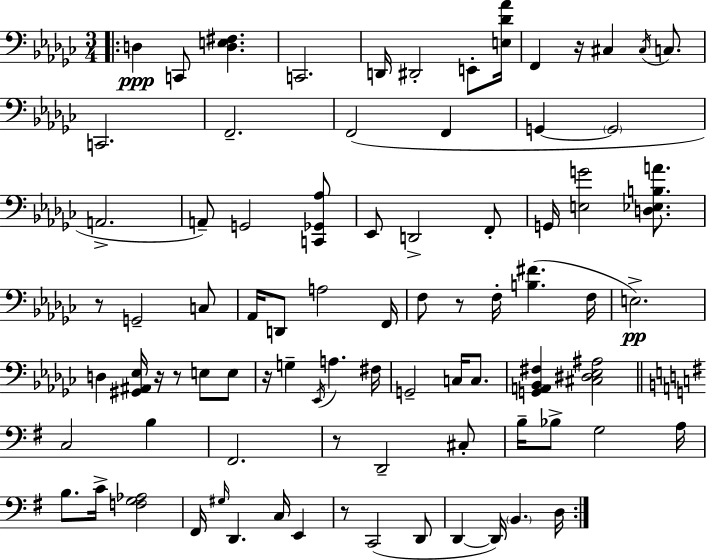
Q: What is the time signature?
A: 3/4